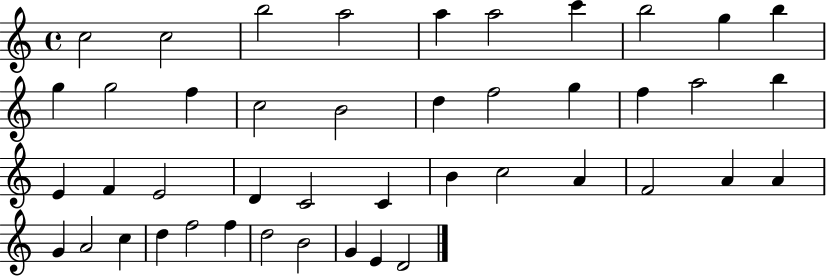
X:1
T:
M:C
L:1/8
K:C
c4 c4 | b4 a4 | a2 a4 c'2 | b4 g2 b2 |
g2 g4 f2 | c4 B4 | d2 f4 g2 | f2 a4 b2 |
E2 F2 E4 | D2 C4 C2 | B2 c4 A2 | F4 A2 A2 |
G2 A4 c2 | d2 f4 f2 | d4 B4 | G2 E2 D4 |]